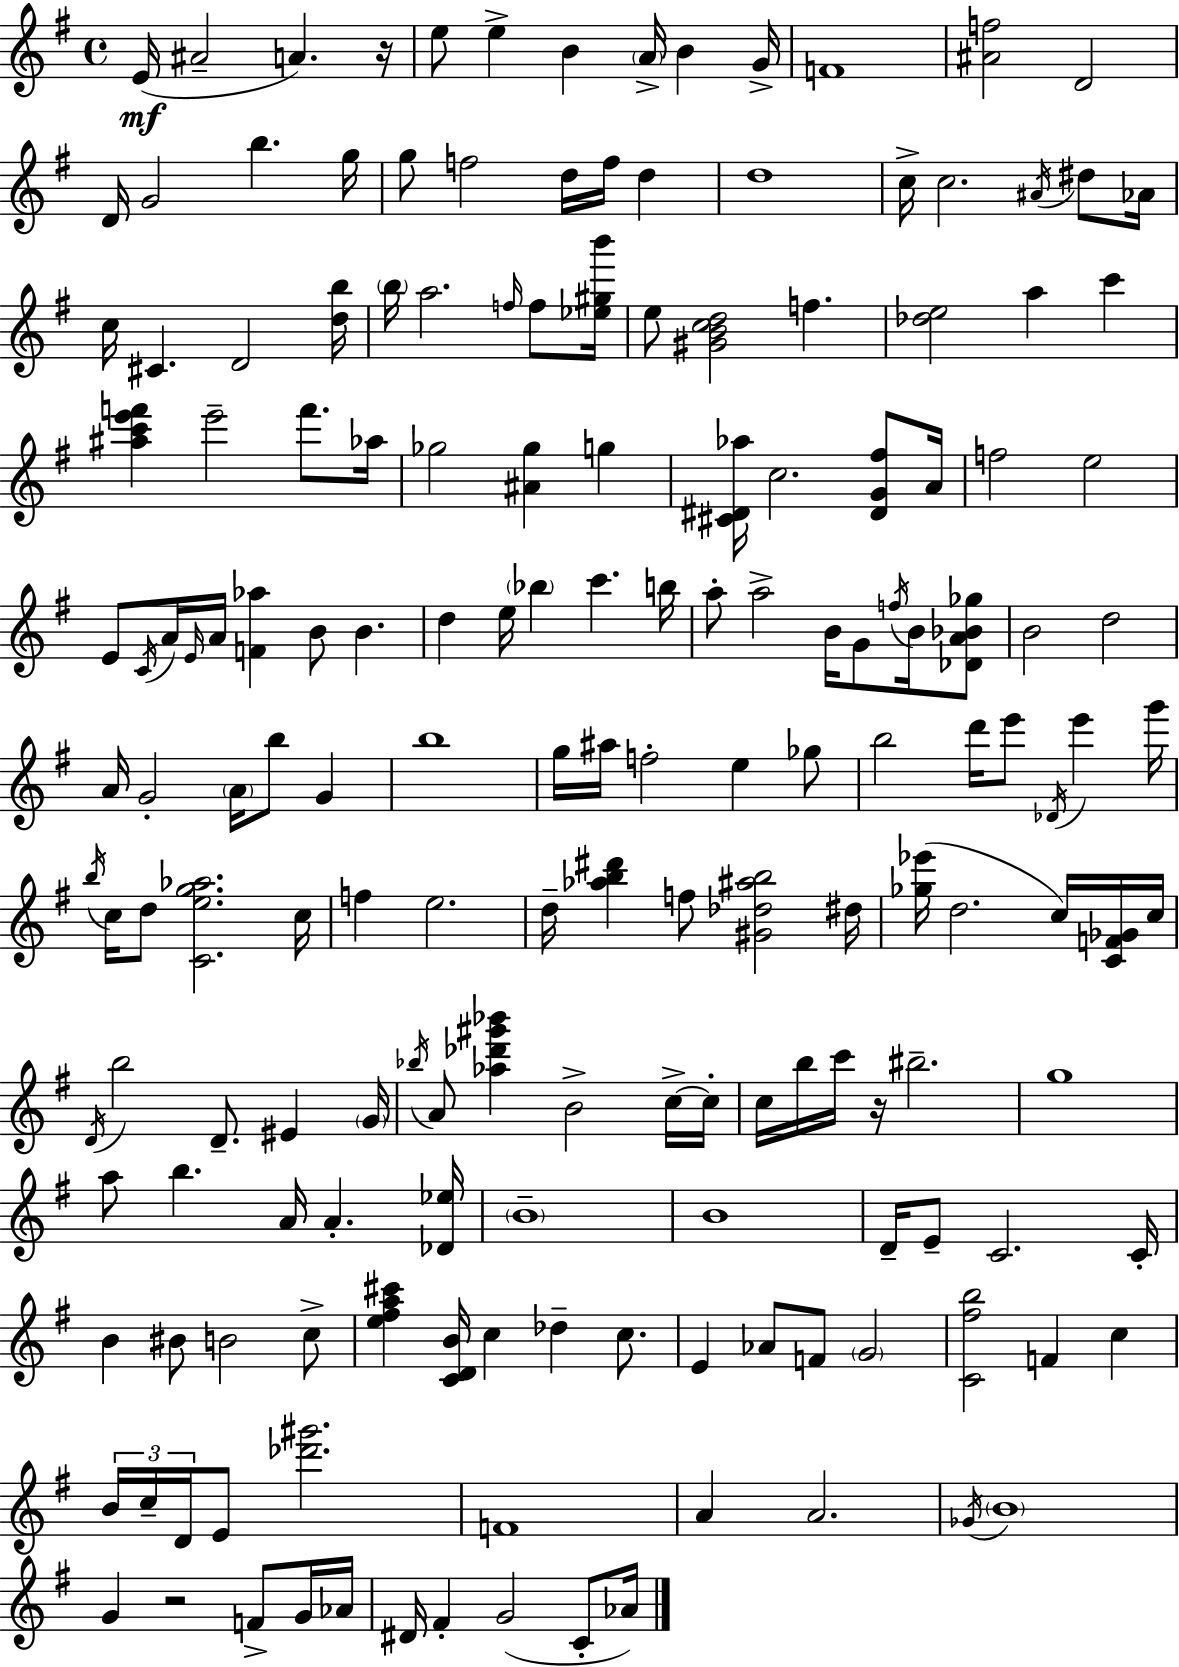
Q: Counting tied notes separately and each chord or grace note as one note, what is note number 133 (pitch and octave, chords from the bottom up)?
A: B4